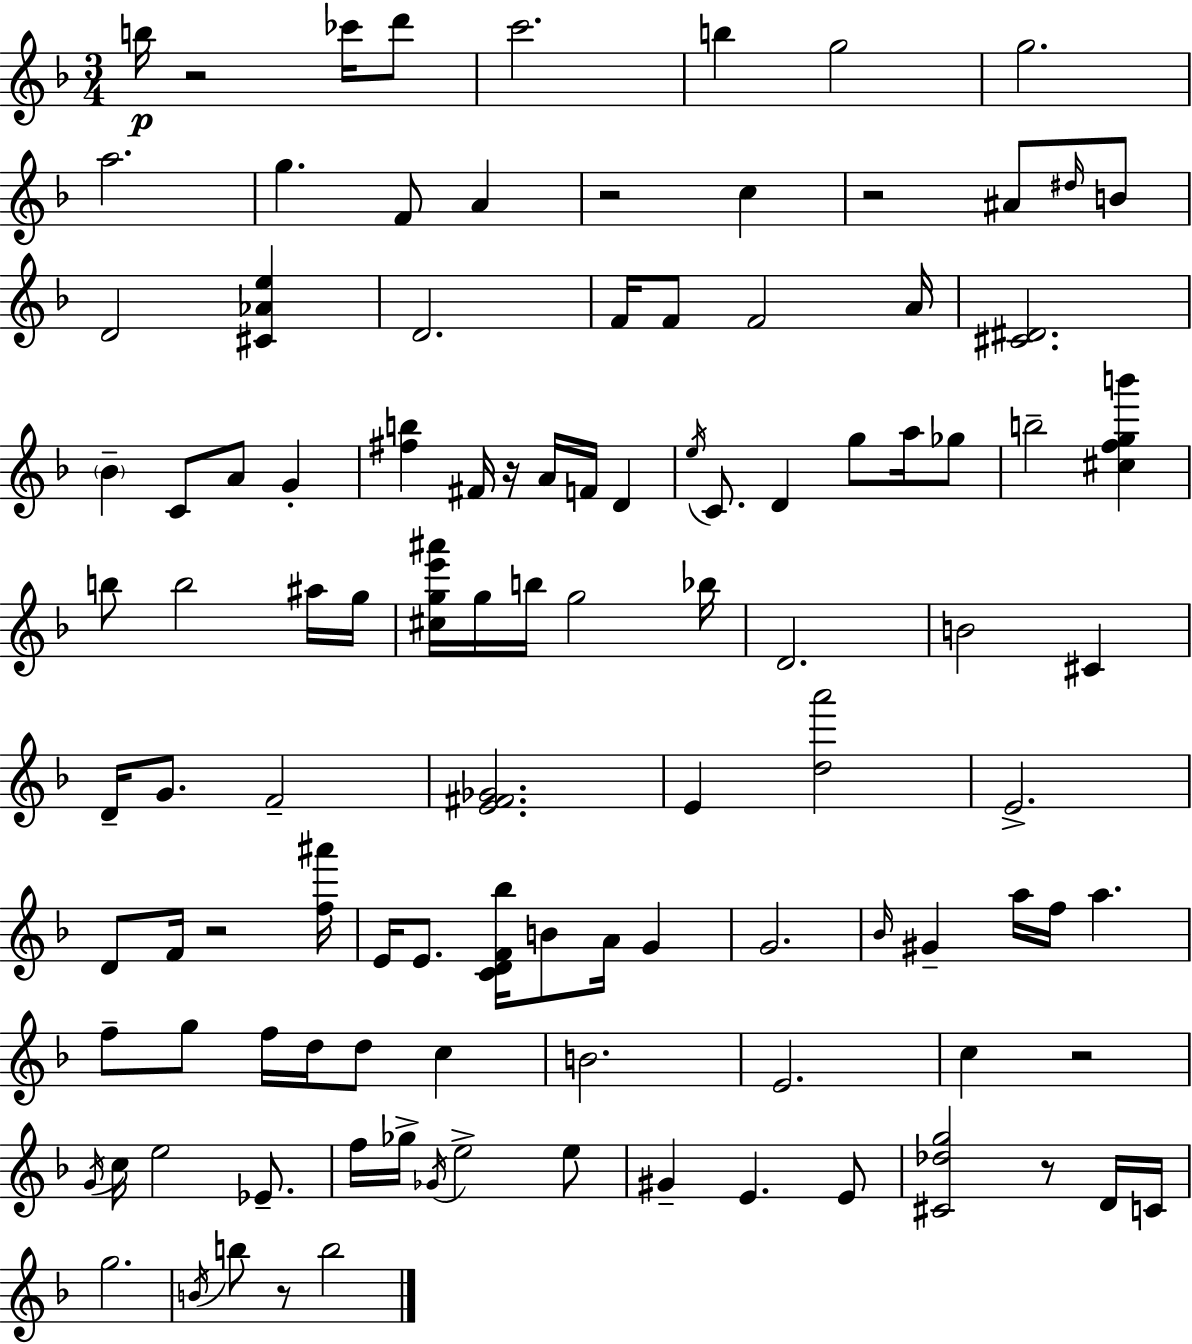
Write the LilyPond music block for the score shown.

{
  \clef treble
  \numericTimeSignature
  \time 3/4
  \key f \major
  b''16\p r2 ces'''16 d'''8 | c'''2. | b''4 g''2 | g''2. | \break a''2. | g''4. f'8 a'4 | r2 c''4 | r2 ais'8 \grace { dis''16 } b'8 | \break d'2 <cis' aes' e''>4 | d'2. | f'16 f'8 f'2 a'16 | <cis' dis'>2. | \break \parenthesize bes'4-- c'8 a'8 g'4-. | <fis'' b''>4 fis'16 r16 a'16 f'16 d'4 | \acciaccatura { e''16 } c'8. d'4 g''8 a''16 ges''8 | b''2-- <cis'' f'' g'' b'''>4 | \break b''8 b''2 ais''16 g''16 | <cis'' g'' e''' ais'''>16 g''16 b''16 g''2 bes''16 | d'2. | b'2 cis'4 | \break d'16-- g'8. f'2-- | <e' fis' ges'>2. | e'4 <d'' a'''>2 | e'2.-> | \break d'8 f'16 r2 <f'' ais'''>16 | e'16 e'8. <c' d' f' bes''>16 b'8 a'16 g'4 | g'2. | \grace { bes'16 } gis'4-- a''16 f''16 a''4. | \break f''8-- g''8 f''16 d''16 d''8 c''4 | b'2. | e'2. | c''4 r2 | \break \acciaccatura { g'16 } c''16 e''2 ees'8.-- | f''16 ges''16-> \acciaccatura { ges'16 } e''2-> e''8 | gis'4-- e'4. e'8 | <cis' des'' g''>2 r8 d'16 c'16 | \break g''2. | \acciaccatura { b'16 } b''8 r8 b''2 | \bar "|."
}